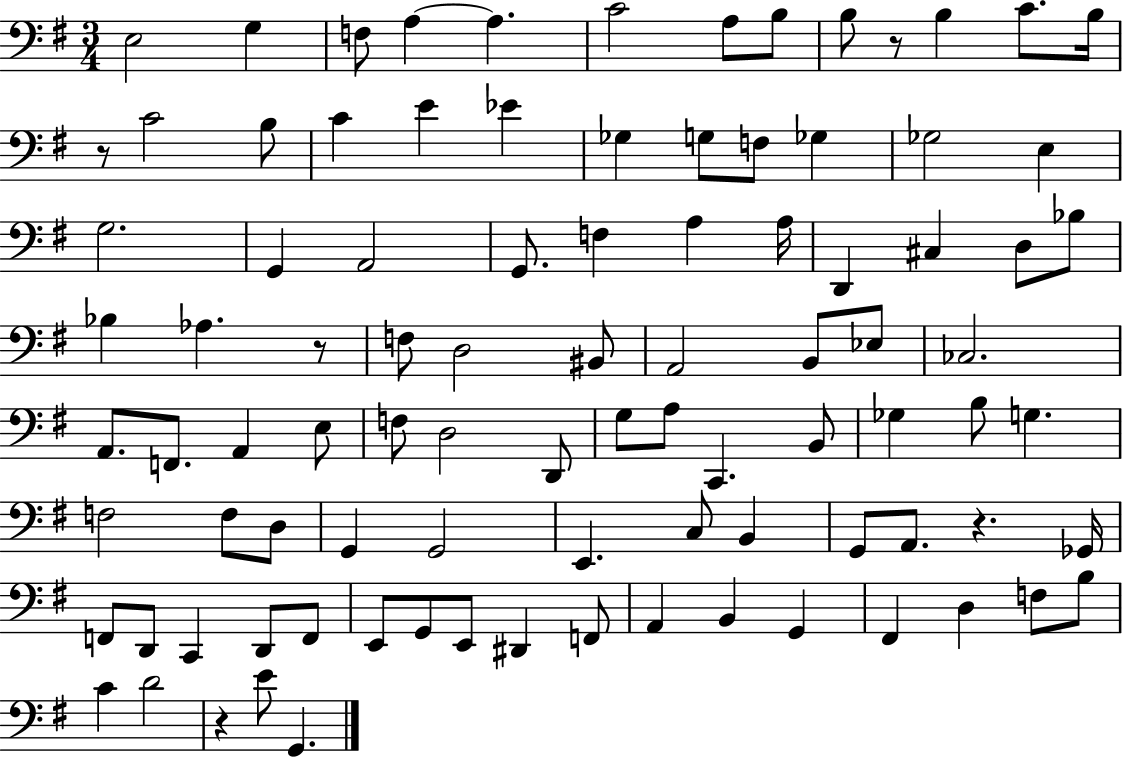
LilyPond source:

{
  \clef bass
  \numericTimeSignature
  \time 3/4
  \key g \major
  e2 g4 | f8 a4~ a4. | c'2 a8 b8 | b8 r8 b4 c'8. b16 | \break r8 c'2 b8 | c'4 e'4 ees'4 | ges4 g8 f8 ges4 | ges2 e4 | \break g2. | g,4 a,2 | g,8. f4 a4 a16 | d,4 cis4 d8 bes8 | \break bes4 aes4. r8 | f8 d2 bis,8 | a,2 b,8 ees8 | ces2. | \break a,8. f,8. a,4 e8 | f8 d2 d,8 | g8 a8 c,4. b,8 | ges4 b8 g4. | \break f2 f8 d8 | g,4 g,2 | e,4. c8 b,4 | g,8 a,8. r4. ges,16 | \break f,8 d,8 c,4 d,8 f,8 | e,8 g,8 e,8 dis,4 f,8 | a,4 b,4 g,4 | fis,4 d4 f8 b8 | \break c'4 d'2 | r4 e'8 g,4. | \bar "|."
}